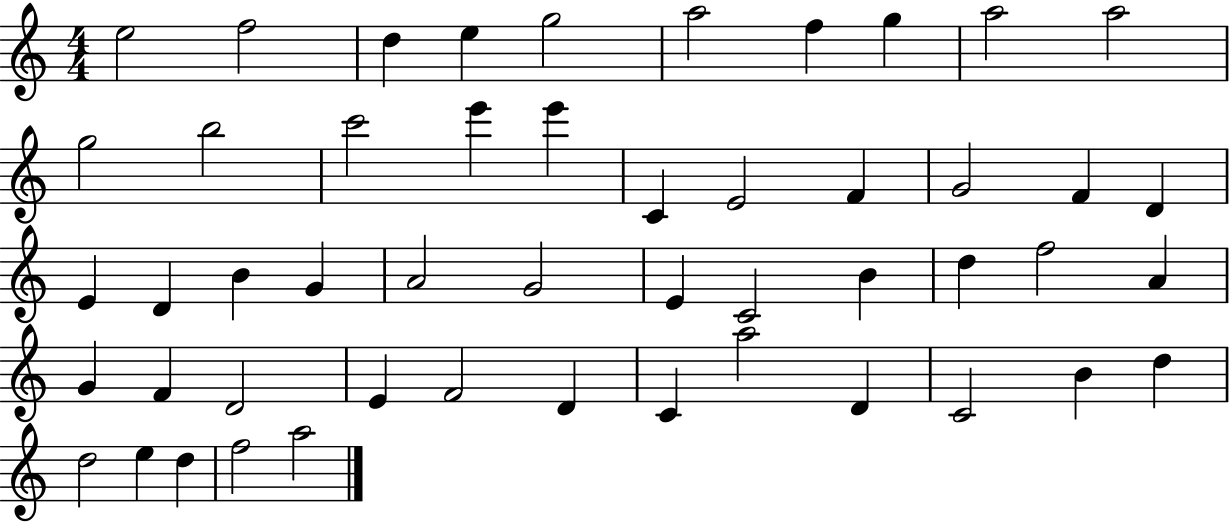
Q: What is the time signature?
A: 4/4